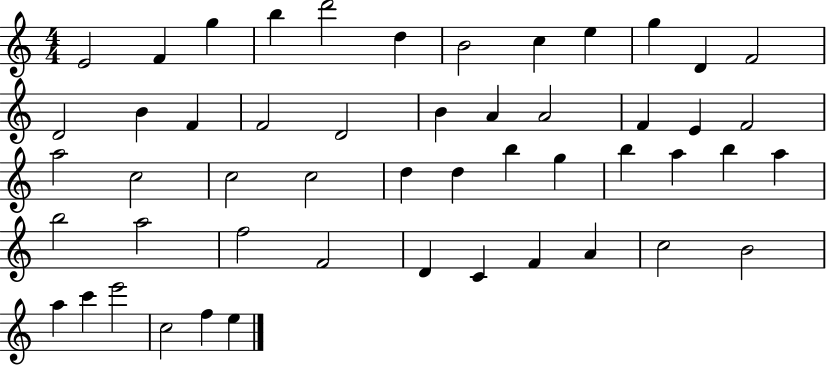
E4/h F4/q G5/q B5/q D6/h D5/q B4/h C5/q E5/q G5/q D4/q F4/h D4/h B4/q F4/q F4/h D4/h B4/q A4/q A4/h F4/q E4/q F4/h A5/h C5/h C5/h C5/h D5/q D5/q B5/q G5/q B5/q A5/q B5/q A5/q B5/h A5/h F5/h F4/h D4/q C4/q F4/q A4/q C5/h B4/h A5/q C6/q E6/h C5/h F5/q E5/q